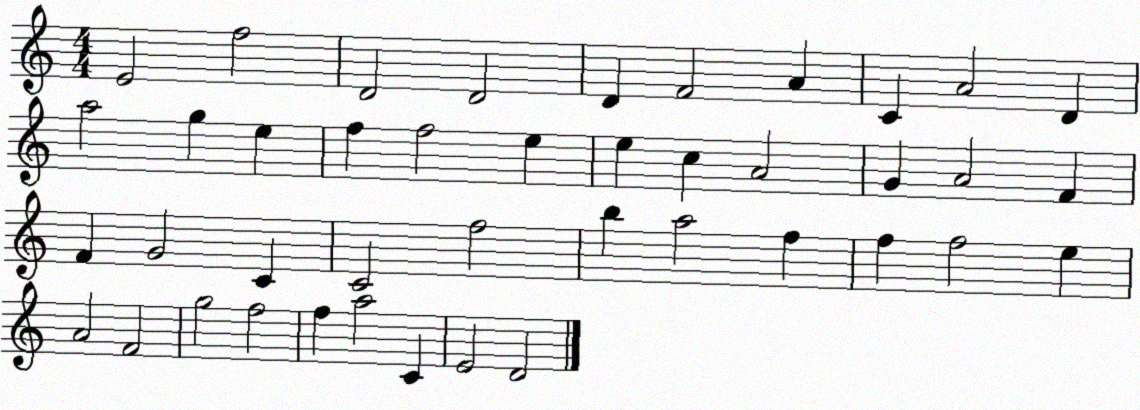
X:1
T:
M:4/4
L:1/8
K:C
E4 f4 | D4 D4 | D2 F4 A2 | C2 A4 D2 |
a4 g2 e2 | f2 f4 e2 | e2 c2 A4 | G2 A4 F2 |
F2 G4 C2 | C4 f4 | b2 a4 f2 | f2 f4 e2 |
A4 F4 | g4 f4 | f2 a4 C2 | E4 D4 |]